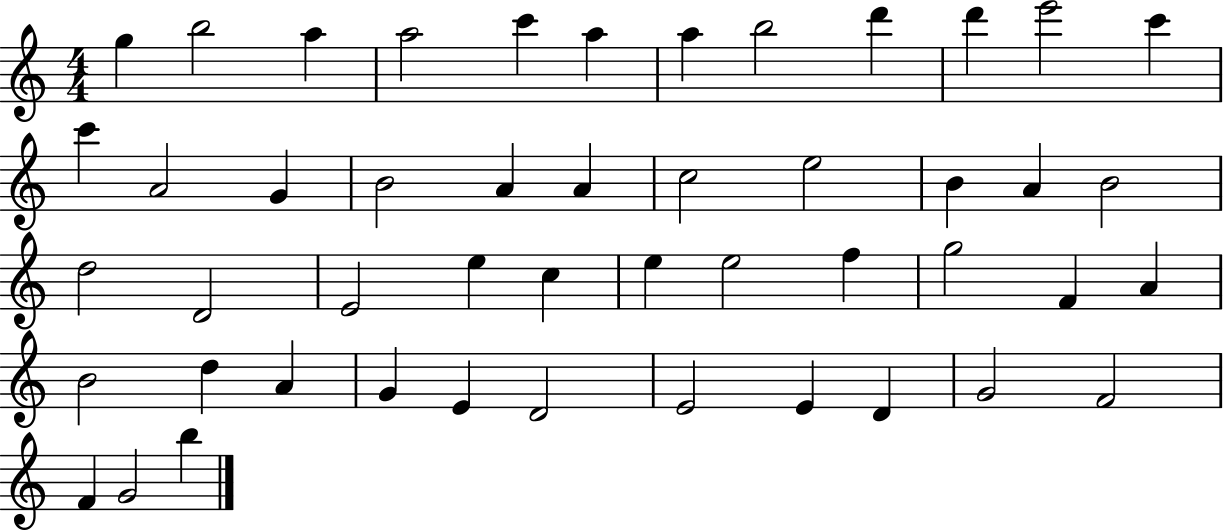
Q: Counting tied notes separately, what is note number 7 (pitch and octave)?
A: A5